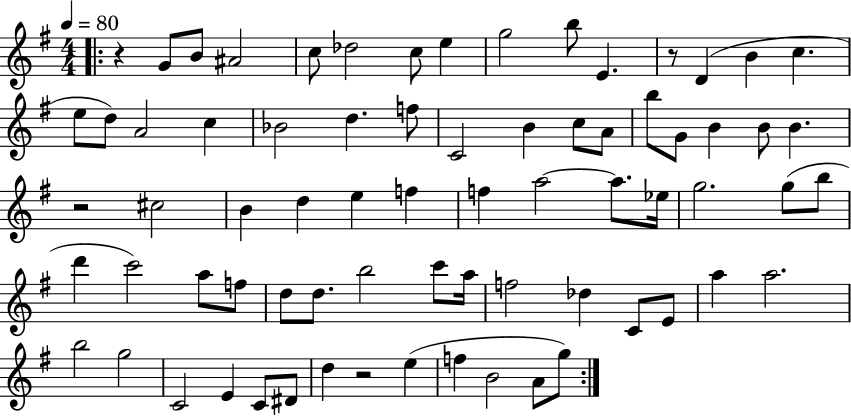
R/q G4/e B4/e A#4/h C5/e Db5/h C5/e E5/q G5/h B5/e E4/q. R/e D4/q B4/q C5/q. E5/e D5/e A4/h C5/q Bb4/h D5/q. F5/e C4/h B4/q C5/e A4/e B5/e G4/e B4/q B4/e B4/q. R/h C#5/h B4/q D5/q E5/q F5/q F5/q A5/h A5/e. Eb5/s G5/h. G5/e B5/e D6/q C6/h A5/e F5/e D5/e D5/e. B5/h C6/e A5/s F5/h Db5/q C4/e E4/e A5/q A5/h. B5/h G5/h C4/h E4/q C4/e D#4/e D5/q R/h E5/q F5/q B4/h A4/e G5/e